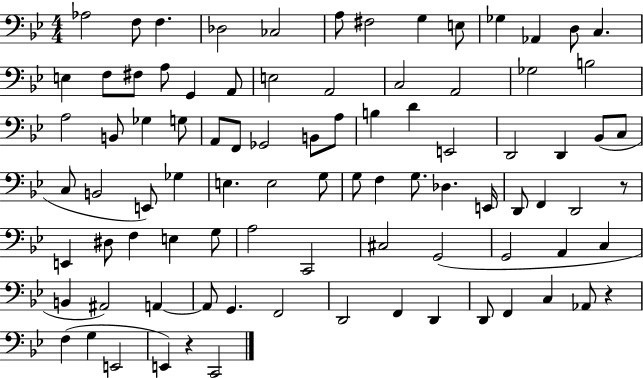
X:1
T:
M:4/4
L:1/8
K:Bb clef=bass
_A,4 F, F,3 | _D,4 _C,4 | A, ^F,4 G,2 =E, | _G,2 _A,,2 D, C,3 |
=E,2 F, ^F, A, G,,2 A,, | =E,4 A,,4 | C,4 A,,4 | _G,4 =B,4 |
A,4 =B,, _G,2 =G, | A,, F,, _G,,4 =B,, A, | =B,2 D2 =E,,4 | D,,4 D,,2 (B,, C, |
C, =B,,4 =E,,) _G,2 | =E,3 =E,4 G, | G, F,2 G,3/2 _D,3 =E,,/2 | D,, F,,2 D,,4 z |
=E,,2 ^D, F,2 =E,2 G, | A,4 C,,4 | ^C,4 (G,,4 | G,,4 A,,2 C,2 |
=B,,2 ^A,,4) =A,,2- | A,, G,,3 F,,4 | D,,4 F,,2 D,,2 | D,, F,,2 C,2 _A,, z2 |
(F,2 G,2 =E,,4 | =E,,2) z2 C,,4 |]